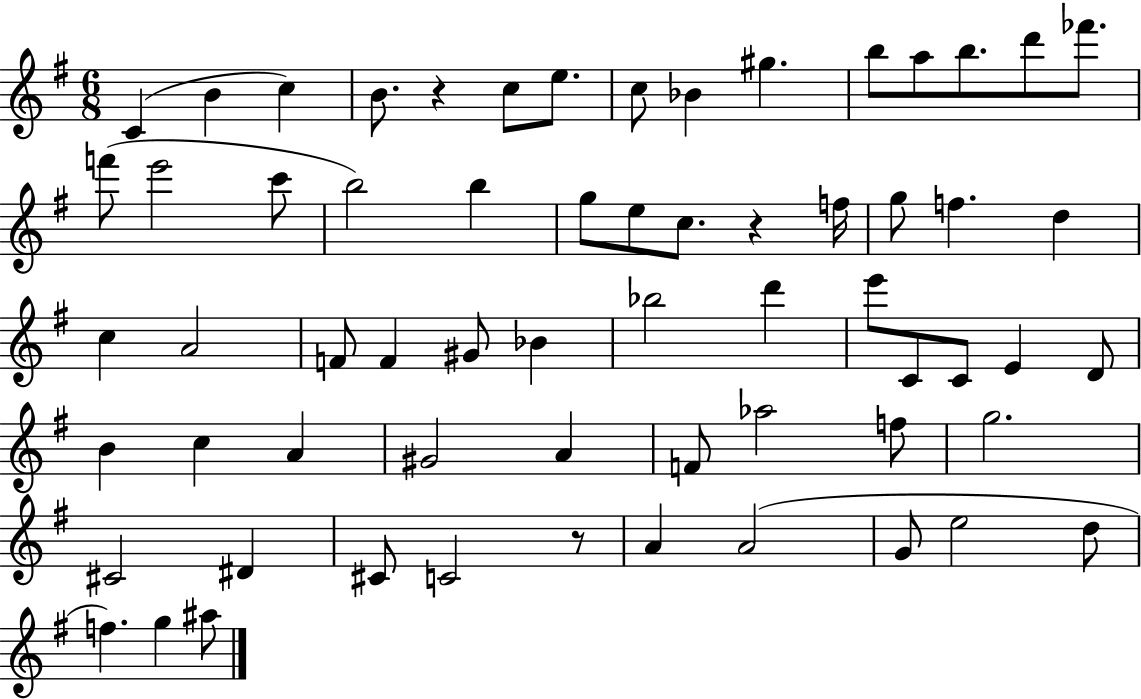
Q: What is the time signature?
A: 6/8